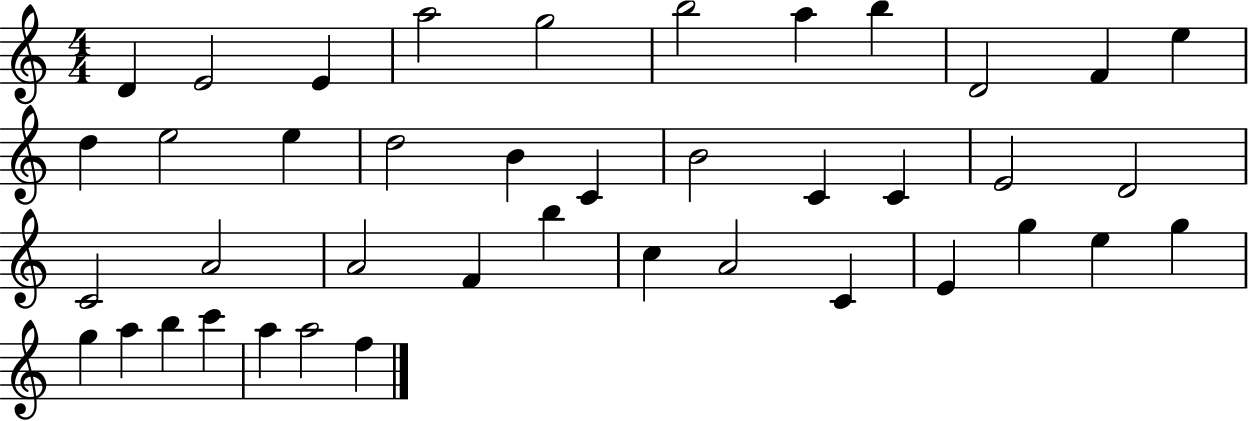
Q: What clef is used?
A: treble